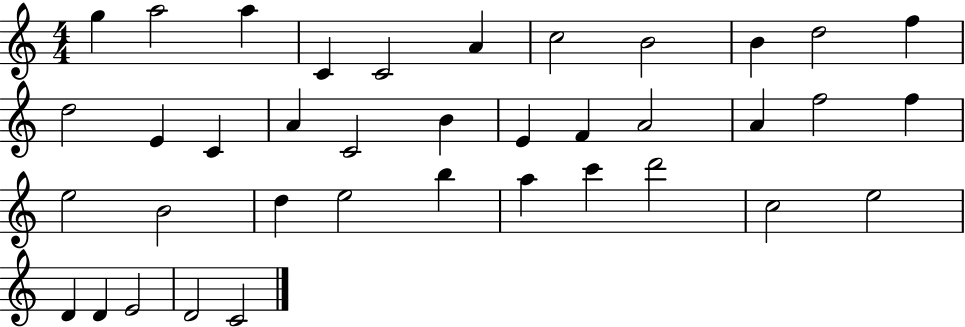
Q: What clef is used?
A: treble